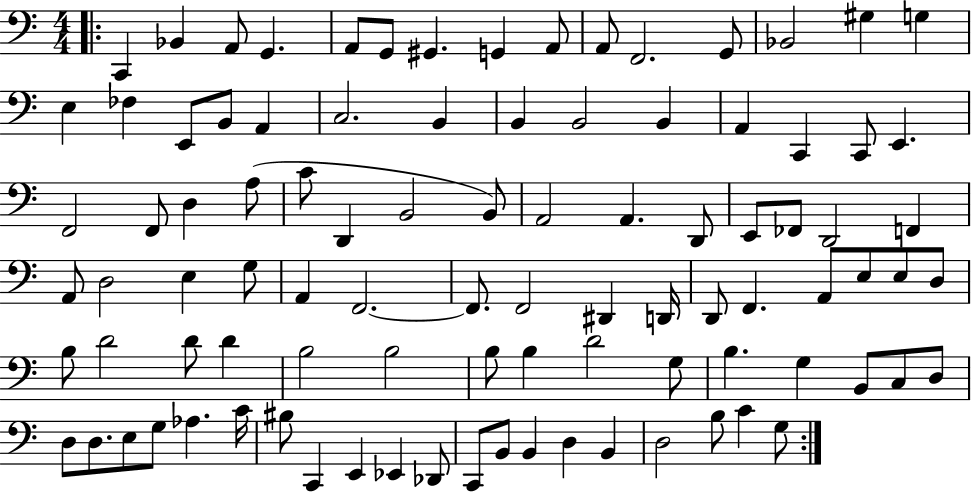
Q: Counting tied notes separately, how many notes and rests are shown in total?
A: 95